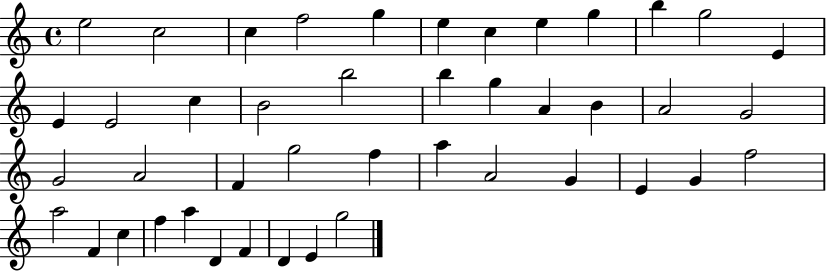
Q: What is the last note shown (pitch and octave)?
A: G5